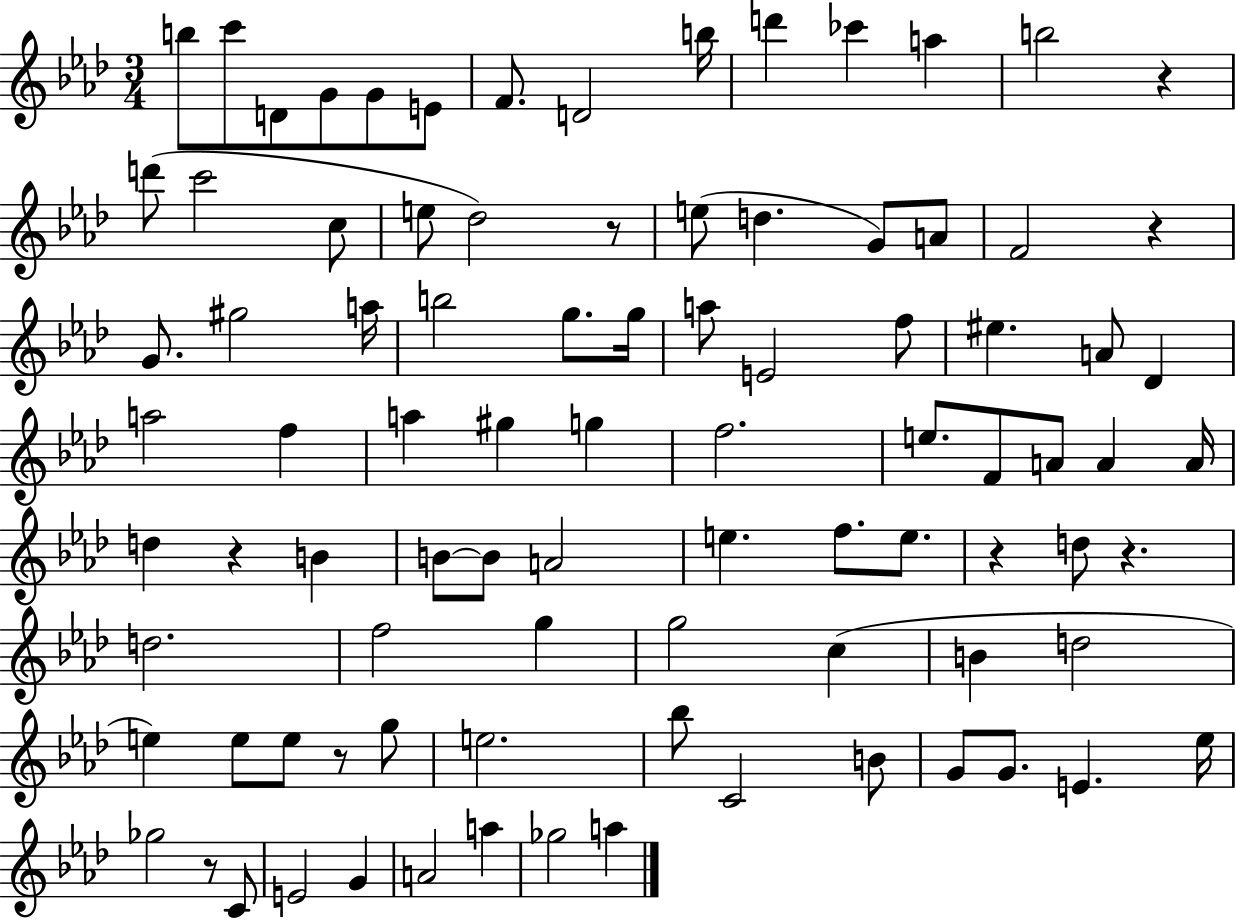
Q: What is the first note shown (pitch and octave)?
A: B5